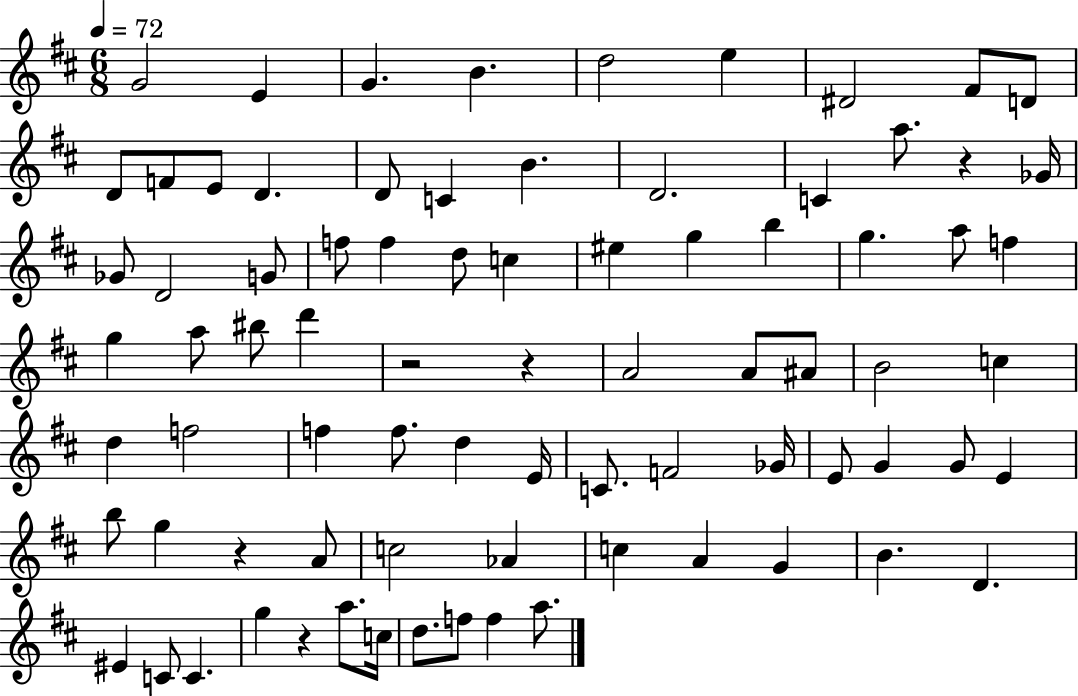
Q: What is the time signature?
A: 6/8